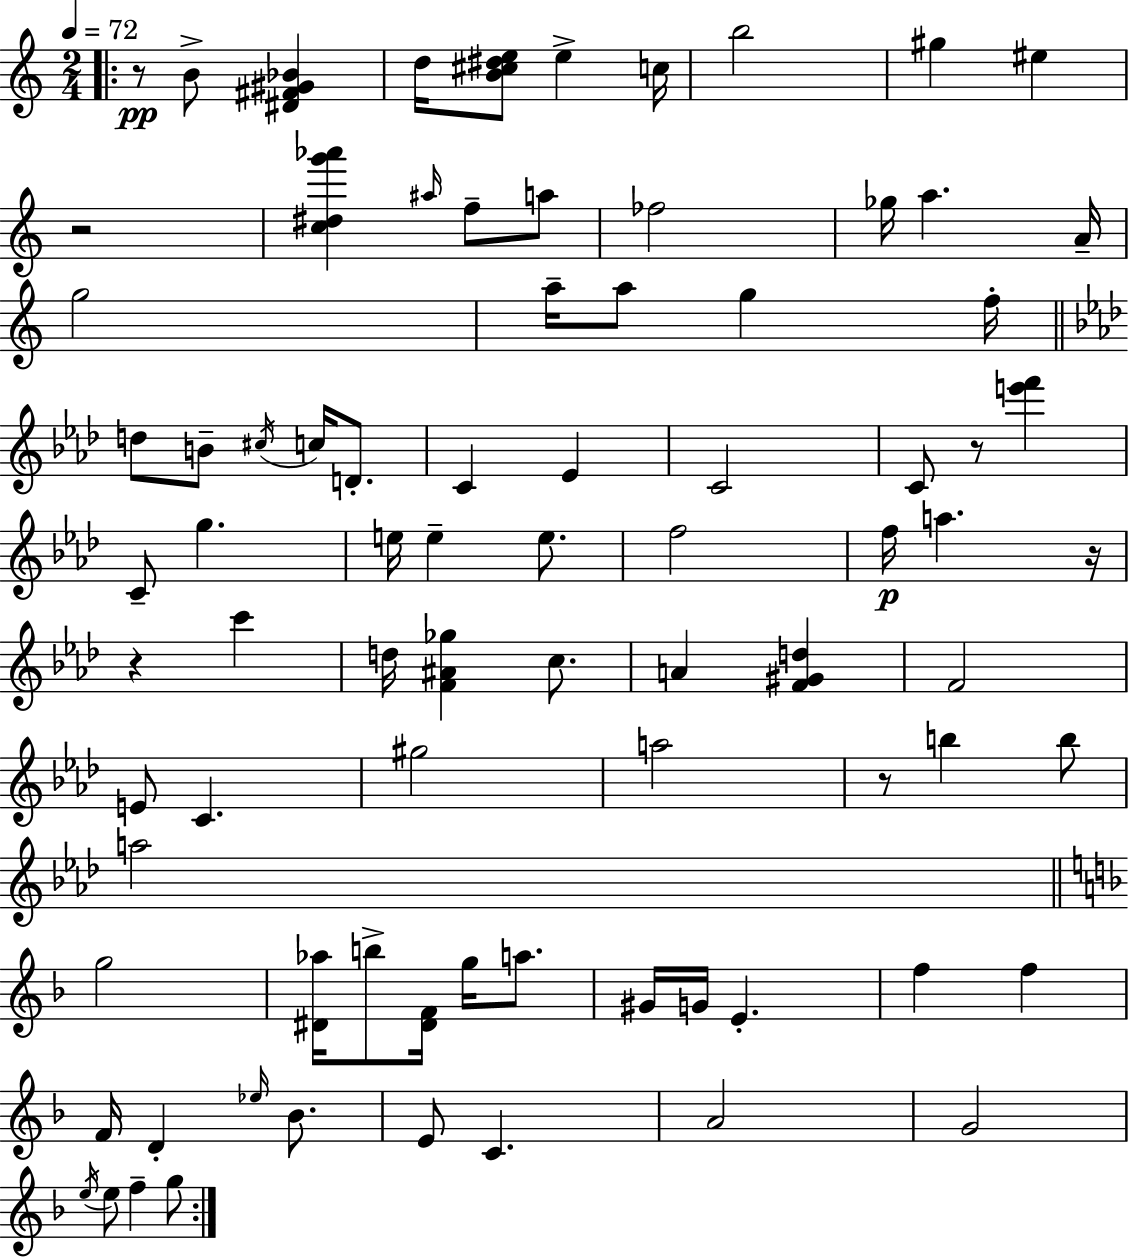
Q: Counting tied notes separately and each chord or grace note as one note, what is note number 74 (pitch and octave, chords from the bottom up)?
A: E5